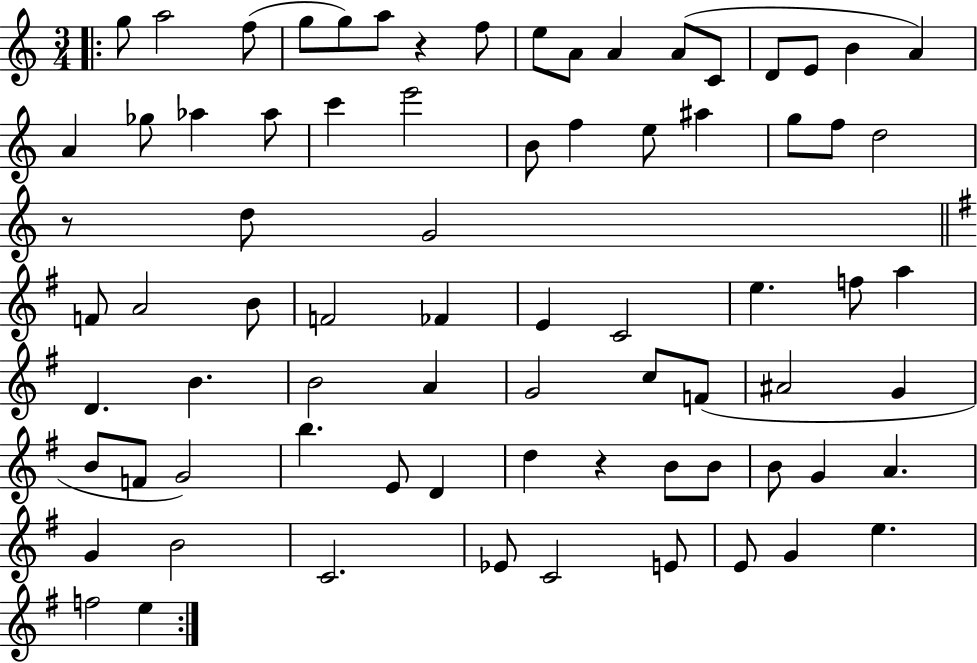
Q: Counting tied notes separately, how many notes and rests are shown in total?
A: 76